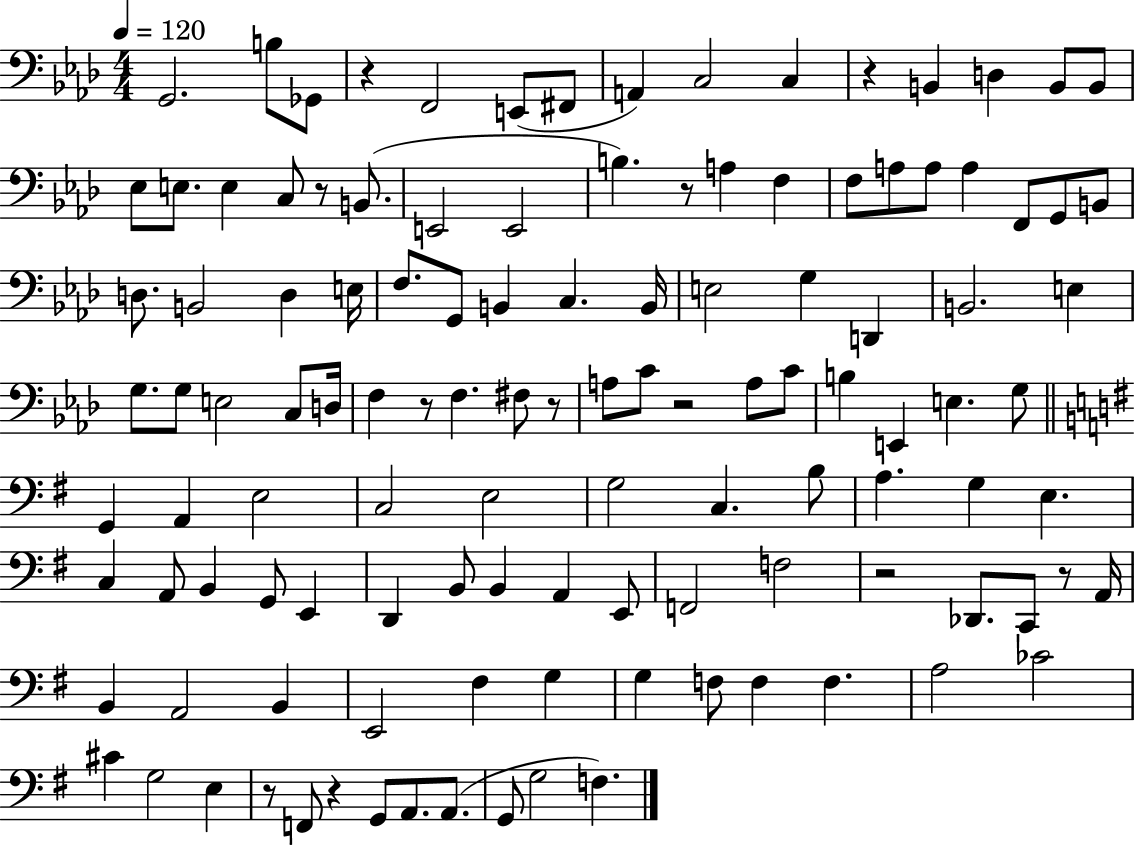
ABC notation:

X:1
T:
M:4/4
L:1/8
Q:1/4=120
K:Ab clef=bass
G,,6 =B, _G,, | z2 F,,4 (=E,, ^F,, | =A,,2) C,4 C,2 | z2 =B,,2 =D,2 =B,, =B,, |
E, =E,3/2 =E,2 C, z (=B,,3/2 | =E,,4 =E,,4 | =B,3) z =A,2 F,2 | F, =A, =A, =A,2 F,, G,, =B,, |
=D,3/2 =B,,4 =D,2 =E,/2 | F,3/2 G,, =B,,2 C,3 =B,,/2 | =E,4 G,2 =D,,2 | =B,,6 =E,2 |
G,3/2 G, =E,4 C, =D,/2 | F,2 z F,3 ^F, z | =A, C z4 =A, C | =B,2 =E,,2 =E,3 G, ||
K:G clef=bass
G,,2 A,,2 E,4 | C,4 E,4 | G,4 C,3 B, | A,3 G,2 E,3 |
C,2 A,, B,,2 G,, E,,2 | D,,2 B,, B,,2 A,,2 E,, | =F,,4 =F,4 | z4 _D,,3/2 C,, z A,,/2 |
B,,2 A,,4 B,,2 | E,,4 F,2 G,2 | G,2 =F, =F,2 =F,3 | A,4 _C4 |
^C2 G,4 E,2 | z =F,, z2 G,, A,,3/2 (A,,3/2 | G,, G,4 =F,3) |]